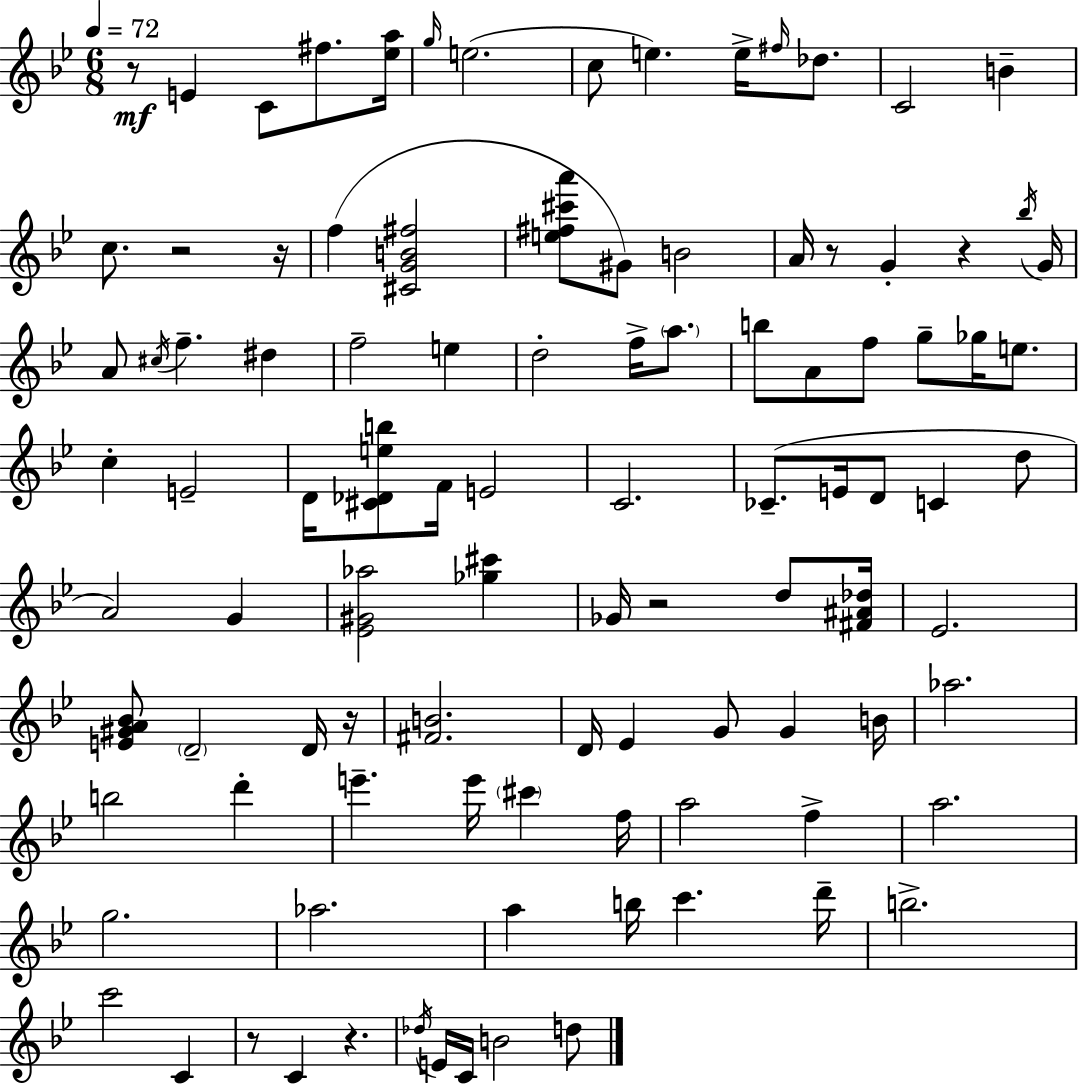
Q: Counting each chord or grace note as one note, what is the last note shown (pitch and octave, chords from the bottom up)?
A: D5